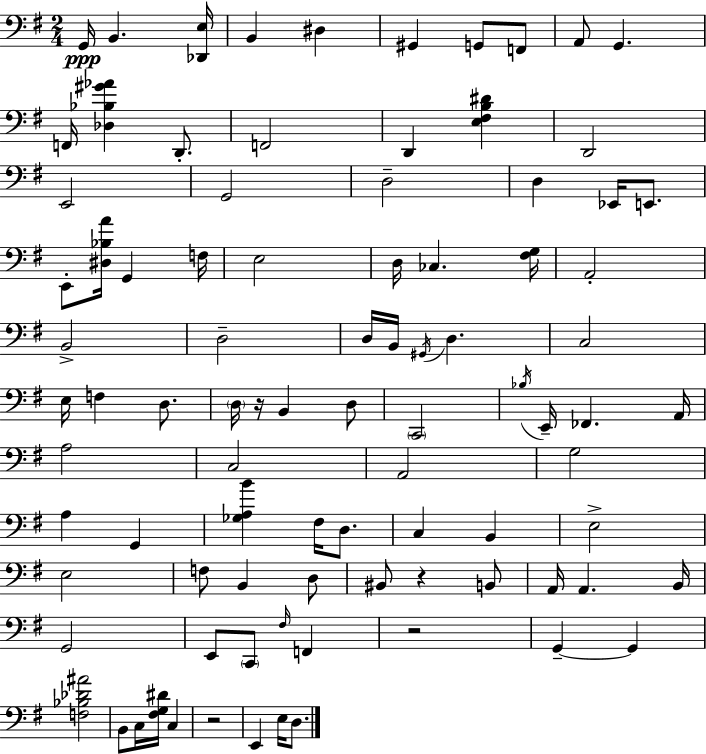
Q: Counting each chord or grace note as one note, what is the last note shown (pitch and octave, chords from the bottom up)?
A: D3